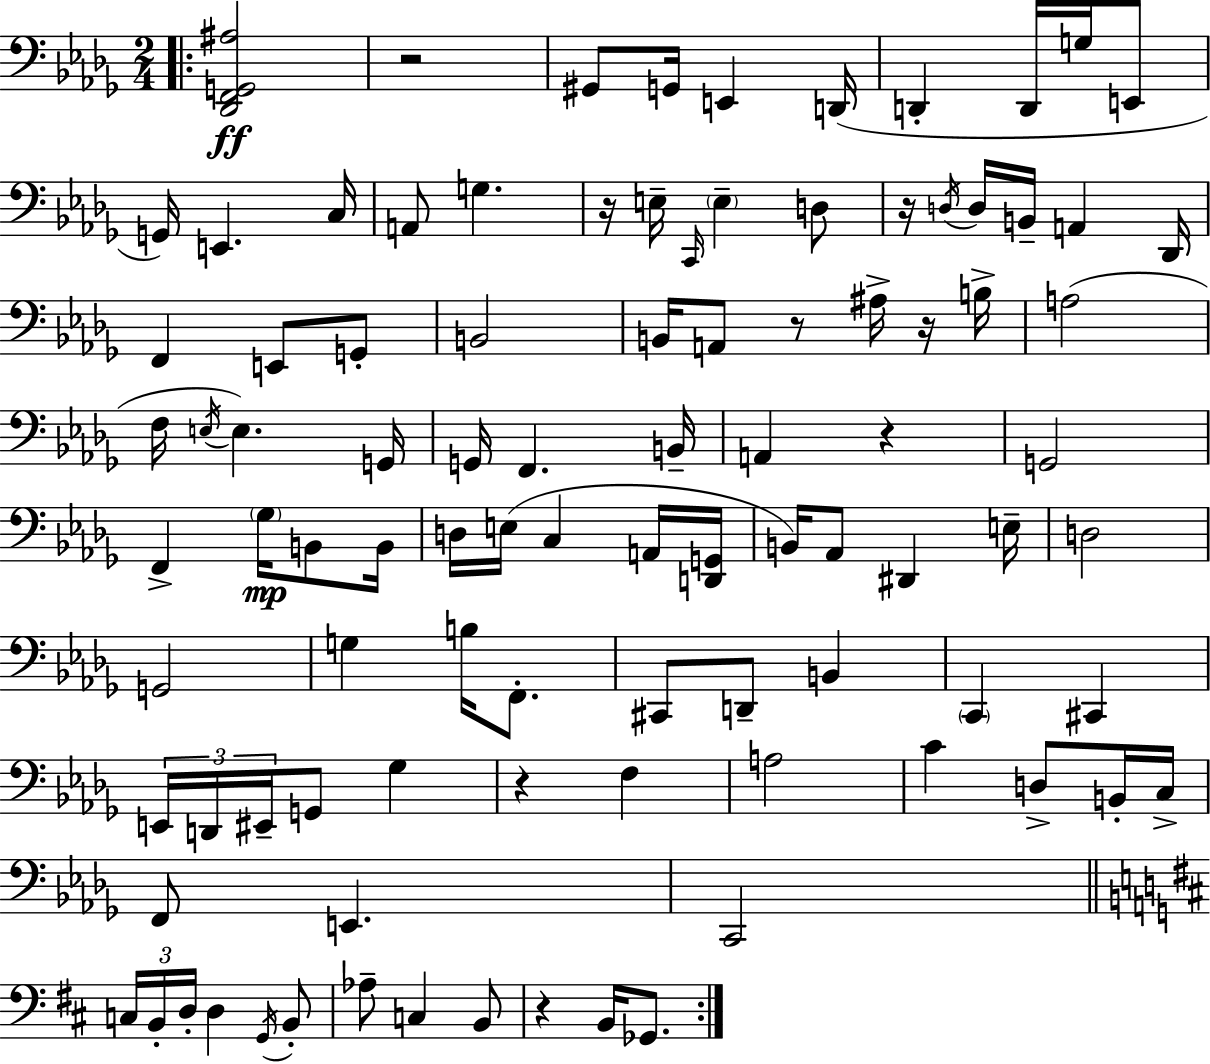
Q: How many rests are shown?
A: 8